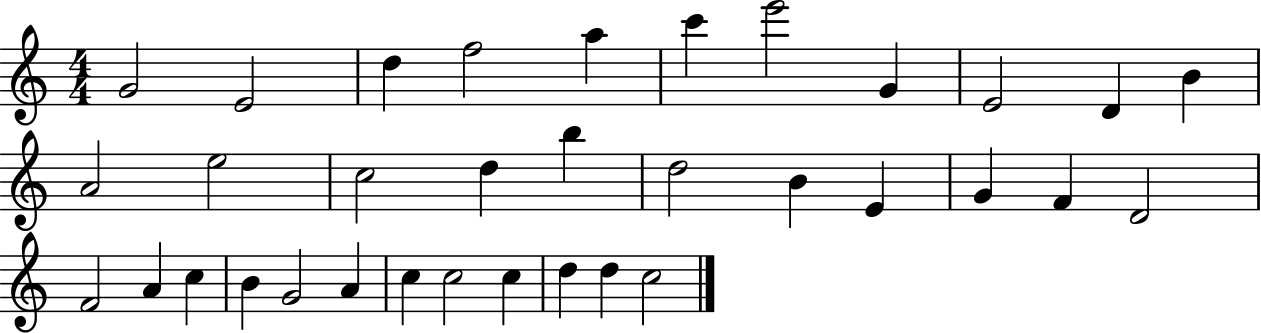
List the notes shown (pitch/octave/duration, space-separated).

G4/h E4/h D5/q F5/h A5/q C6/q E6/h G4/q E4/h D4/q B4/q A4/h E5/h C5/h D5/q B5/q D5/h B4/q E4/q G4/q F4/q D4/h F4/h A4/q C5/q B4/q G4/h A4/q C5/q C5/h C5/q D5/q D5/q C5/h